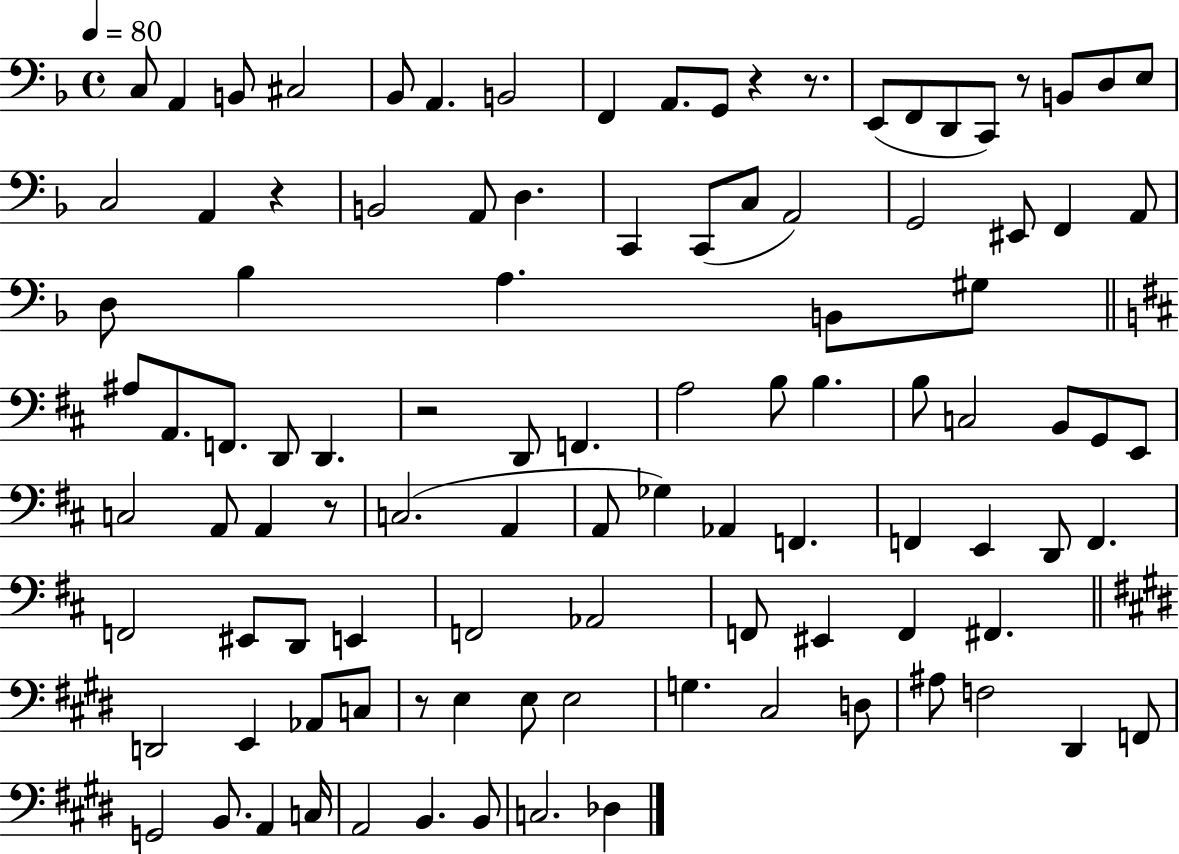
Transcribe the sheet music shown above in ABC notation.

X:1
T:
M:C
L:1/8
Q:1/4=80
K:F clef=bass
C, A,,2 =B,, ^C,4 | B,, A,,3 =B,,4 | F,,2 A,,3/2 G,, z2 z3/2 | (E,, F,, D,, C,,) z =B,, D, E, |
C,4 A,,2 z2 | =B,,4 A,, D,3 | C,,2 (C,, C, A,,4) | G,,4 ^E,, F,,2 A,, |
D, B,2 A,3 =B,, ^G, ||
K:Bm clef=bass
^A, =A,,3/2 =F,,3/2 D,, D,,3 | z4 D,, =F,,3 | A,4 B, B,3 | B, =C,4 B,, G,, E,, |
=C,4 A,, A,,2 z | (=C,6 A,,2 | A,, _G,2) _A,,2 =F,,3 | =F,,2 E,,2 D,, =F,,3 |
=F,,4 ^E,, D,, =E,,2 | =F,,4 _A,,4 | =F,, ^E,,2 =F,,2 ^F,,3 ||
K:E clef=bass
=D,,4 E,,2 _A,, =C, | z E,2 E, E,4 | =G,3 C,4 =D, | ^A, =F,4 D,,2 =F,, |
=G,,4 B,,3/2 A,,2 =C,/2 | A,,4 B,,3 B,, | =C,6 _D,2 |]